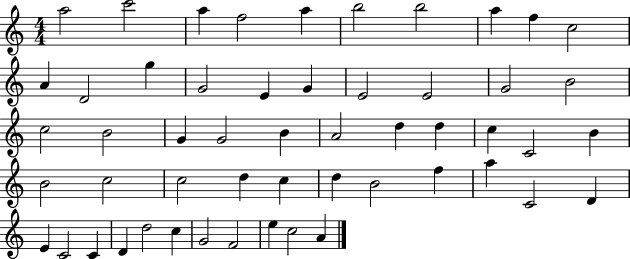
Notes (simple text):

A5/h C6/h A5/q F5/h A5/q B5/h B5/h A5/q F5/q C5/h A4/q D4/h G5/q G4/h E4/q G4/q E4/h E4/h G4/h B4/h C5/h B4/h G4/q G4/h B4/q A4/h D5/q D5/q C5/q C4/h B4/q B4/h C5/h C5/h D5/q C5/q D5/q B4/h F5/q A5/q C4/h D4/q E4/q C4/h C4/q D4/q D5/h C5/q G4/h F4/h E5/q C5/h A4/q